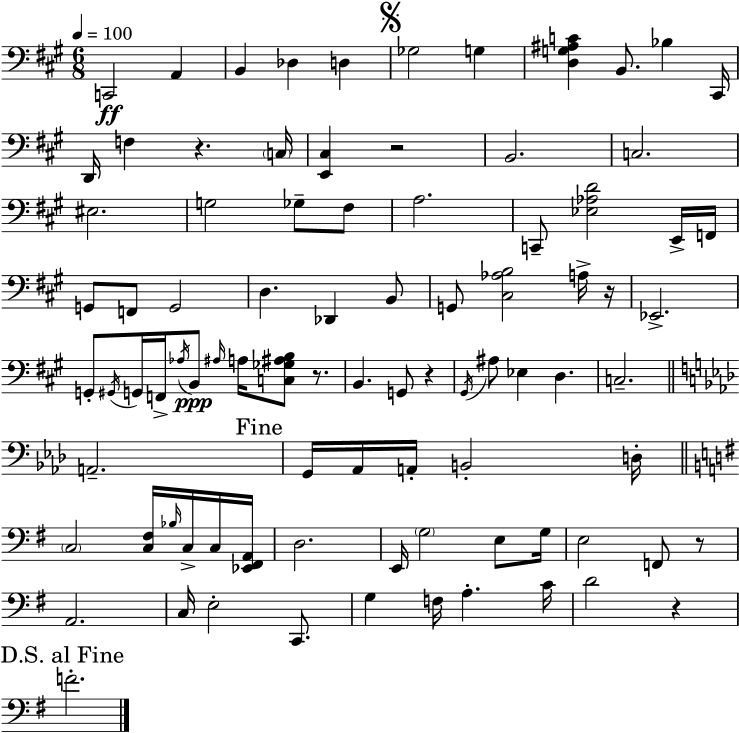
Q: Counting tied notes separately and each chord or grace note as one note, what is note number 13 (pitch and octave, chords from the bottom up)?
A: F3